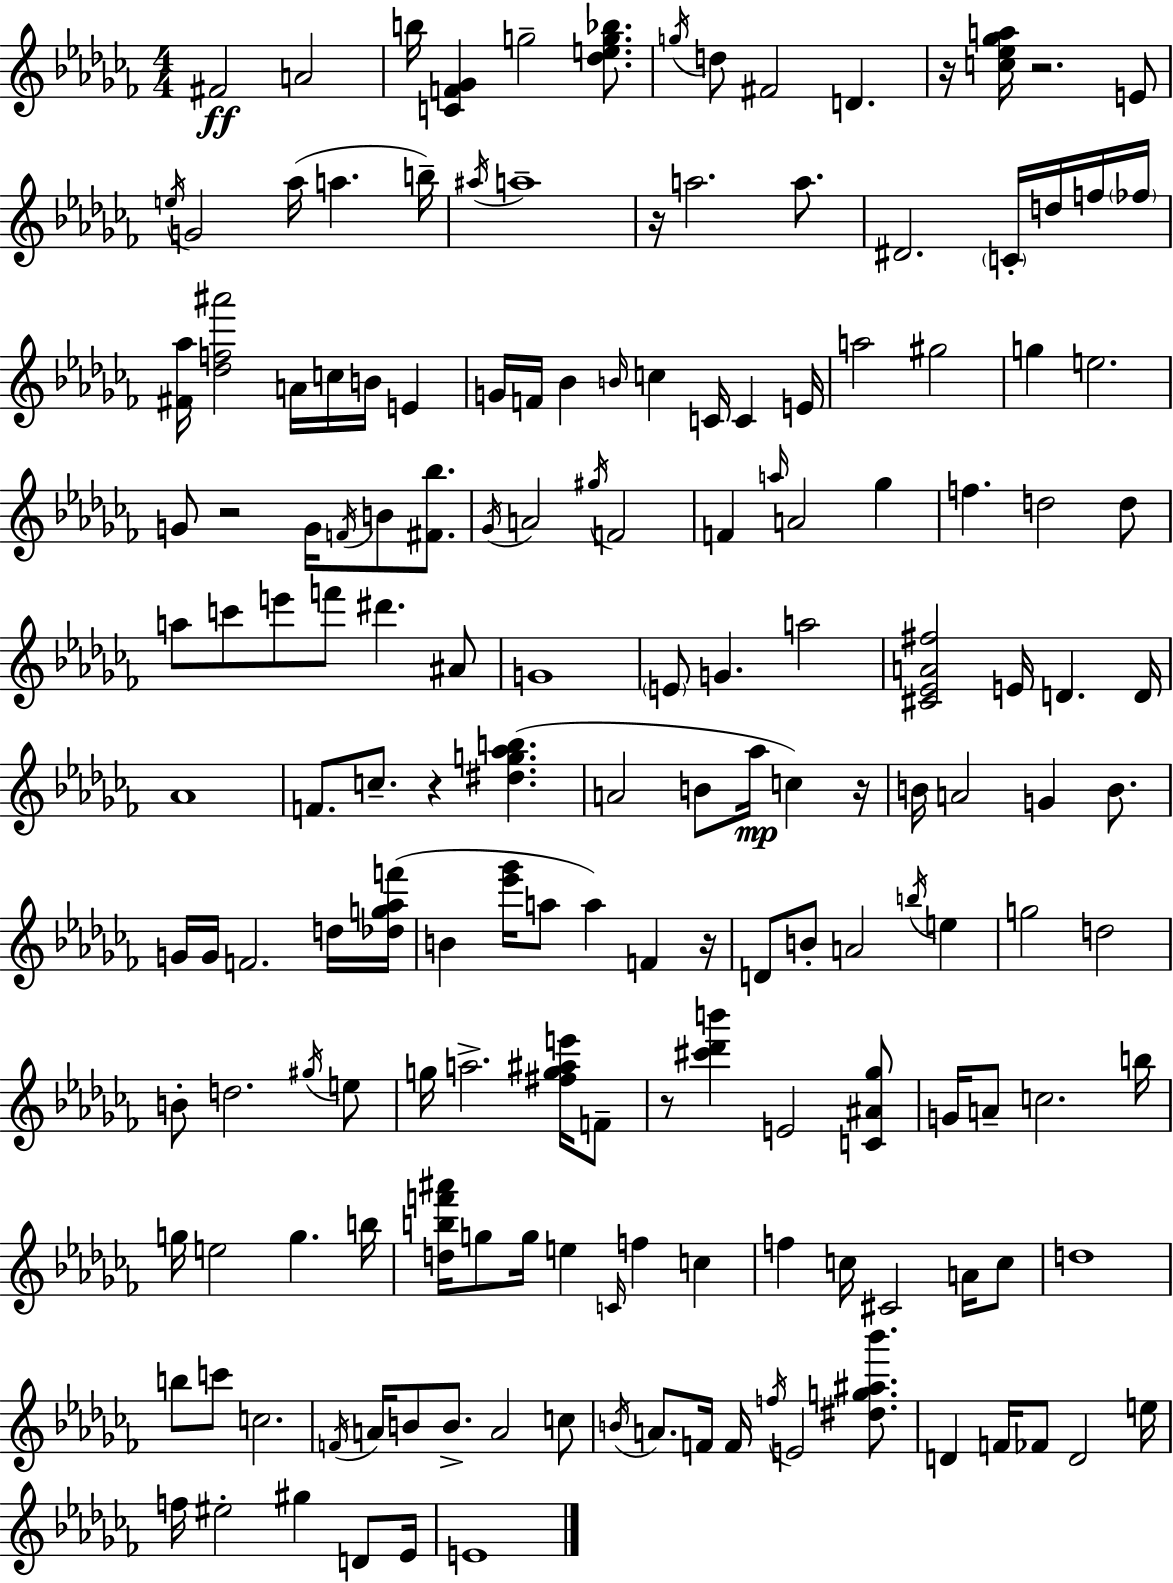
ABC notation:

X:1
T:
M:4/4
L:1/8
K:Abm
!ff!^F4 =A4 | =b/2 [=C=FG]2 !tenuto!=g4 [d=e=g_b]3/2 | {/=g/2} =d ^F4 =D3 | z/2 [=ceg=a]/2 z6 =E |
{/=e/2} =G4 (a/2 =a3 !tenuto!=b/2) | {/^a/2} !tenuto!=a8 | z/2 =a6 =a3/2 | ^D6 .=C/2 =d/2 =f/2 _f/2 |
[^Fa]/2 [d=f^a']4 =A/2 =c/2 =B/2 =E2 | =G/2 =F/2 B2 {=B/2} =c2 =C/2 =C2 =E/2 | =a4 ^g4 | =g2 =e6 |
=G z4 =G/2 {/=F/2} =B [^F_b]3/2 | {/G/2} =A4 {/^g/2} =F4 | =F2 {=a/2} =A4 g2 | =f3 =d4 =d |
=a =c' =e' =f' ^d'3 ^A | =G8 | =E =G3 =a4 | [^CE=A^f]4 =E/2 =D3 =D/2 |
A8 | =F3/2 !tenuto!=c3/2 z2 ([^d=ga=b]3 | =A4 =B !mp!_a/2 =c2) z/2 | =B/2 =A4 =G2 =B3/2 |
=G/2 =G/2 =F6 =d/2 ([_d=ga=f']/2 | =B2 [e'g']/2 =a =a2) =F2 z/2 | =D .=B =A4 {/=b/2} =e2 | =g4 =d4 |
.=B =d6 {/^g/2} =e | =g/2 !accent!=a6 [^f=g^a=e']/2 !tenuto!=F | z [^c'd'=b']2 =E4 [=C^Ag] | =G/2 !tenuto!=A =c6 =b/2 |
=g/2 =e4 =g3 =b/2 | [=d=b=f'^a']/2 =g =g/2 =e2 {=C/2} =f2 =c2 | =f2 =c/2 ^C4 =A/2 =c | =d8 |
=b =c' =c6 | {/=F/2} =A/2 =B !accent!=B3/2 =A4 =c | {/=B/2} =A3/2 =F/2 =F/2 {/=f/2} =E4 [^d=g^a_b']3/2 | =D2 =F/2 _F =D4 =e/2 |
=f/2 .^e4 ^g2 =D _E/2 | =E8 |]